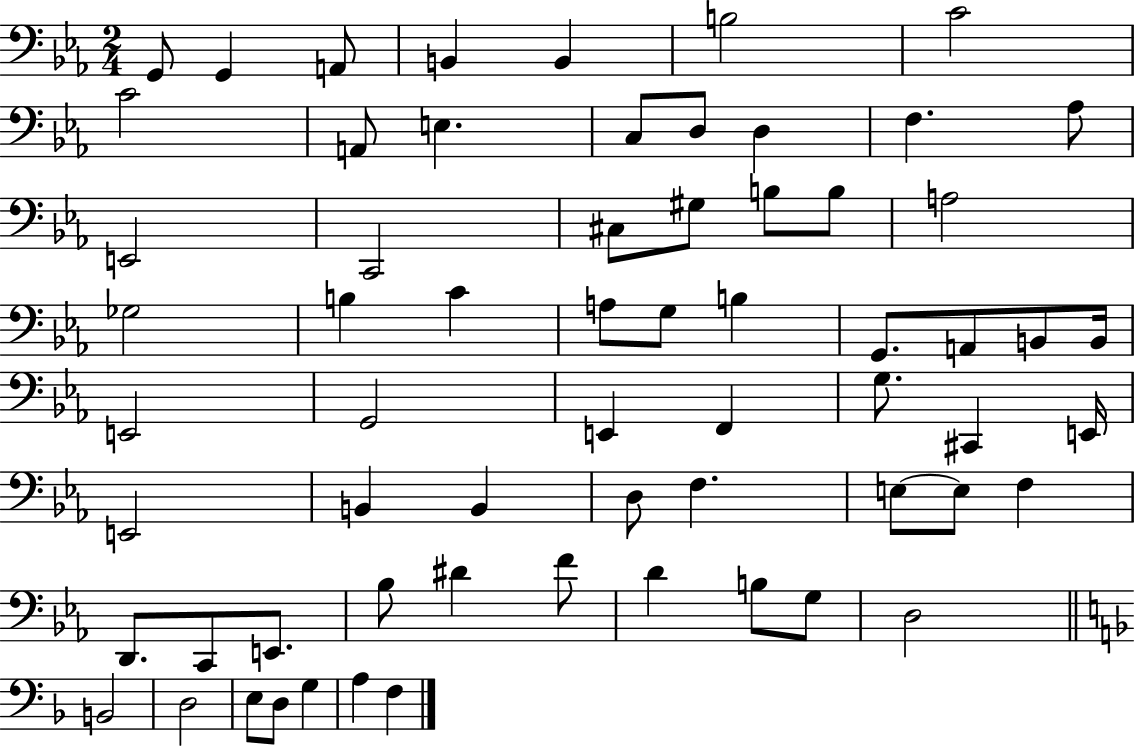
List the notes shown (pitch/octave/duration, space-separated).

G2/e G2/q A2/e B2/q B2/q B3/h C4/h C4/h A2/e E3/q. C3/e D3/e D3/q F3/q. Ab3/e E2/h C2/h C#3/e G#3/e B3/e B3/e A3/h Gb3/h B3/q C4/q A3/e G3/e B3/q G2/e. A2/e B2/e B2/s E2/h G2/h E2/q F2/q G3/e. C#2/q E2/s E2/h B2/q B2/q D3/e F3/q. E3/e E3/e F3/q D2/e. C2/e E2/e. Bb3/e D#4/q F4/e D4/q B3/e G3/e D3/h B2/h D3/h E3/e D3/e G3/q A3/q F3/q